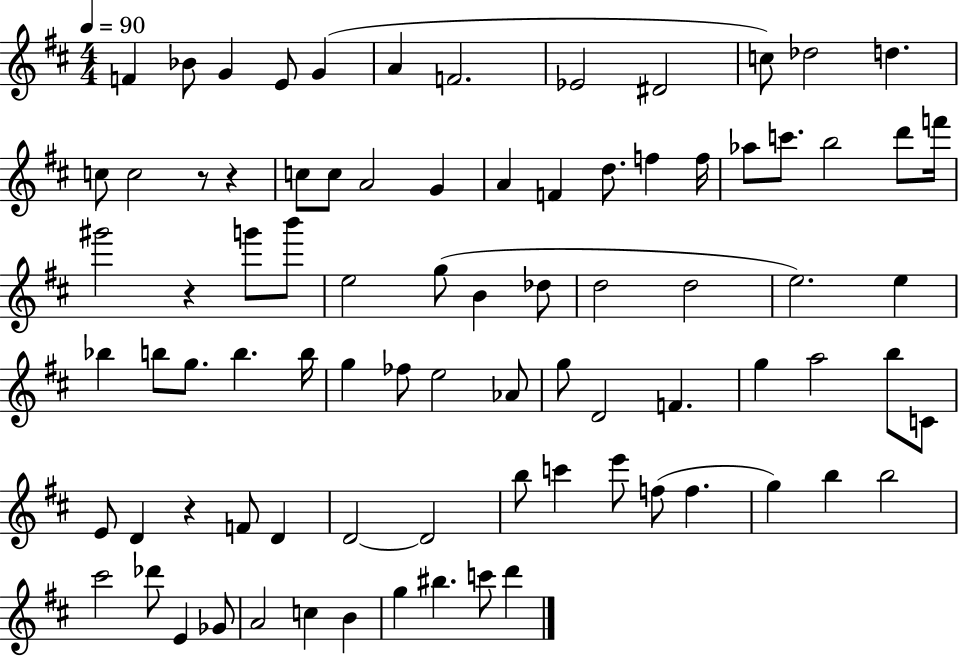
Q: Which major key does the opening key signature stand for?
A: D major